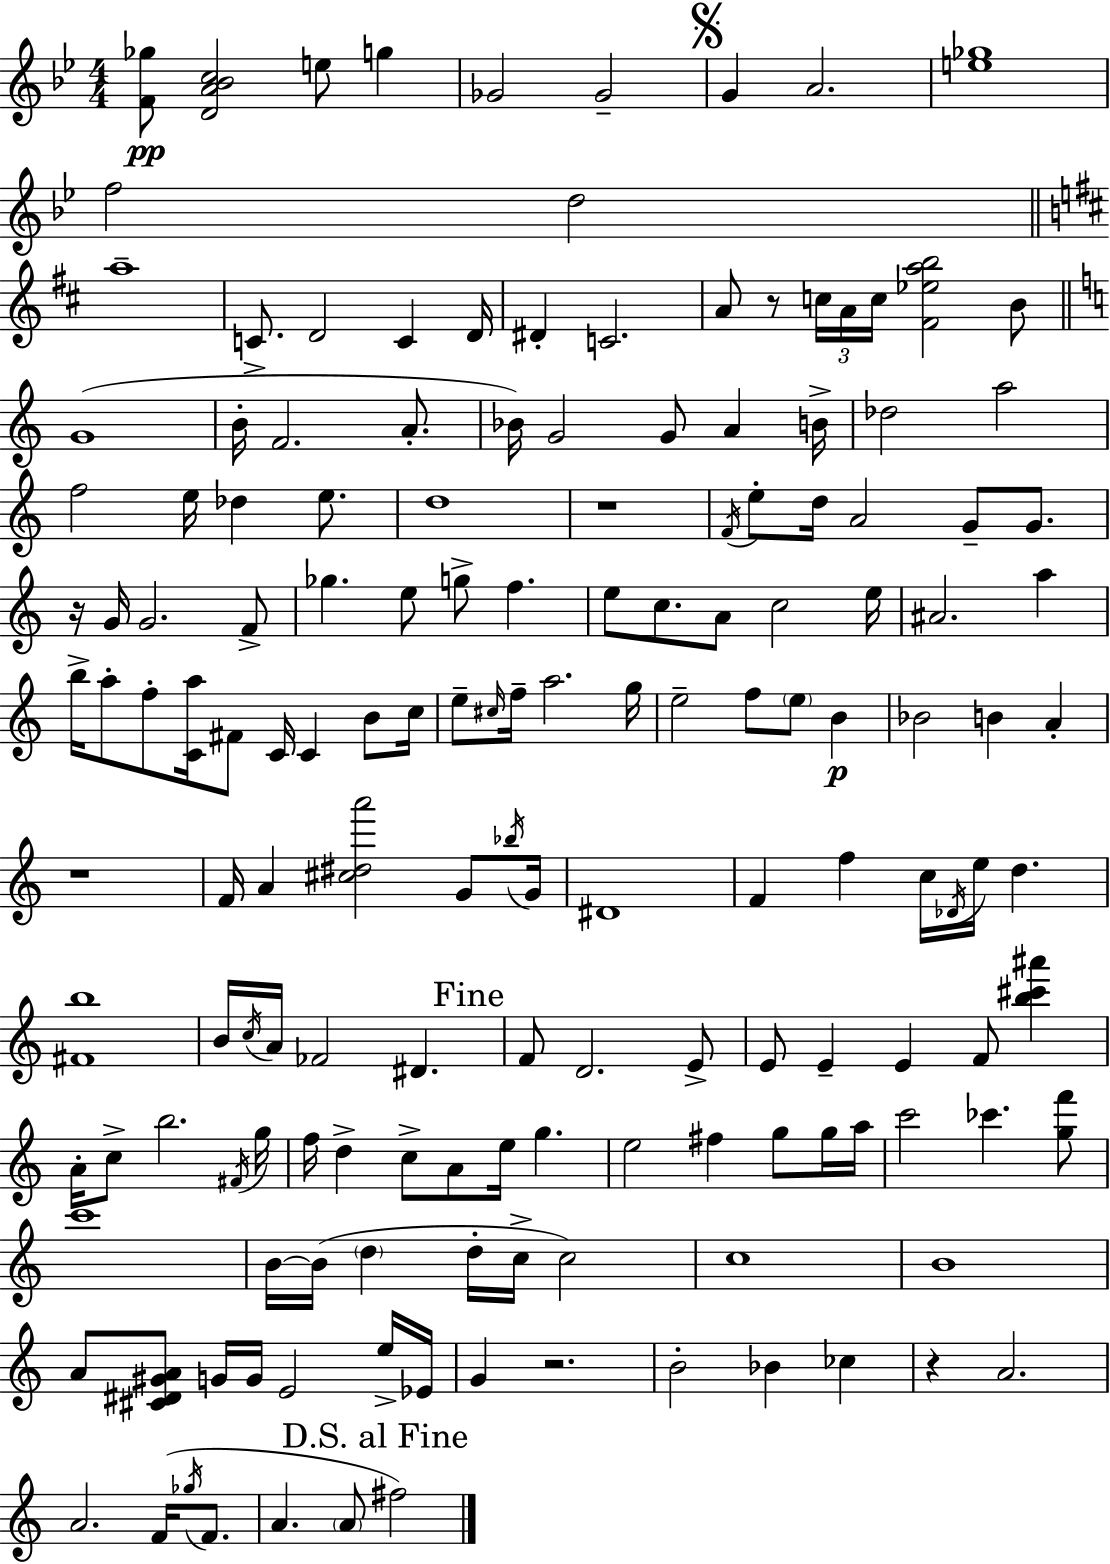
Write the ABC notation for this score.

X:1
T:
M:4/4
L:1/8
K:Bb
!pp![F_g] [DABc]4 =e =g2 | _G4 !tenuto!_G4 !segno!| G2 A6 | [=e_g]8 |
f4 d4 ||
K:Bm
!tenuto!a8 | !accent!=C3/2 D4 =C2 D/2 | .^D2 =C6 | A z (3=c/2 A/2 =c/2 [F_eab]4 B ||
K:Am
(G8 | .B/2 F6 .A3/2 | _B/2) G4 G A2 !accent!=B/2 | _d4 a4 |
f4 e/2 _d2 e3/2 | d8 | z8 | {/F/2} .e d/2 A4 !tenuto!G G3/2 |
z/2 G/2 G6 !accent!F | _g3 e !accent!=g f3 | e c3/2 A c4 e/2 | ^A6 =a2 |
!accent!b/2 .a .f [Ca]/2 ^F C/2 C2 B c/2 | !tenuto!e {^c/2} !tenuto!f/2 a6 g/2 | !tenuto!e4 f e !p!B2 | _B4 =B2 .A2 |
z8 | F/2 A2 [^c^da']4 G {/_b/2} G/2 | ^D8 | F2 f2 c/2 {/_D/2} e/2 =d3 |
[^Fb]8 | B/2 {/c/2} A/2 _F4 ^D3 "^Fine"| F D6 !accent!E | E !tenuto!E2 E2 F [b^c'^a']2 |
.A/2 !accent!c b6 {/^F/2} g/2 | f/2 !accent!d2 !accent!c A e/2 g3 | e4 ^f2 g g/2 a/2 | c'4 _c'3 [gf'] |
c'8 | B/2- (B/2 d2 .d/2 !accent!c/2 c4) | c8 | B8 |
A [^C^D^GA] =G/2 =G/2 E4 !accent!e/2 _E/2 | G2 z6 | .B4 _B2 _c2 | z2 A6 |
A6 (F/2 {/_g/2} F3/2 | A3 A ^f4) "^D.S. al Fine"|]